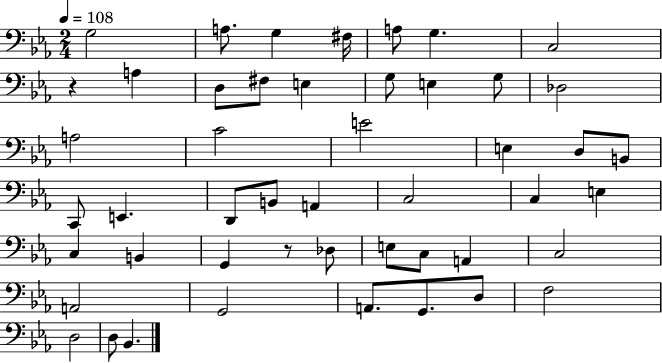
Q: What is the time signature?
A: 2/4